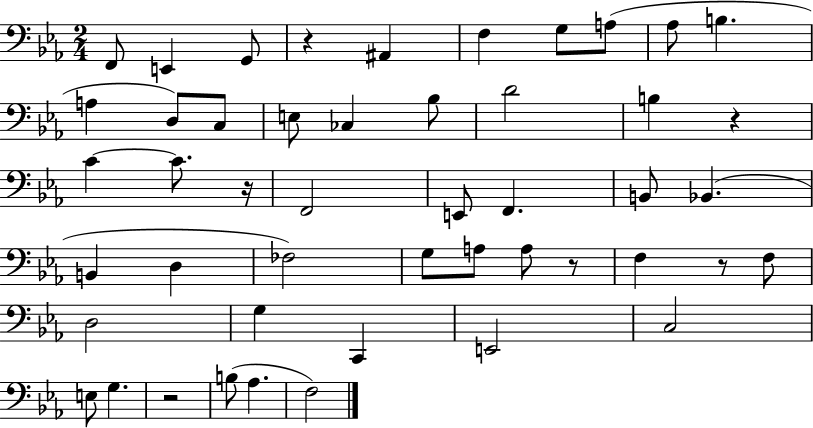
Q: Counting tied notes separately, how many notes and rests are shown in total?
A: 48